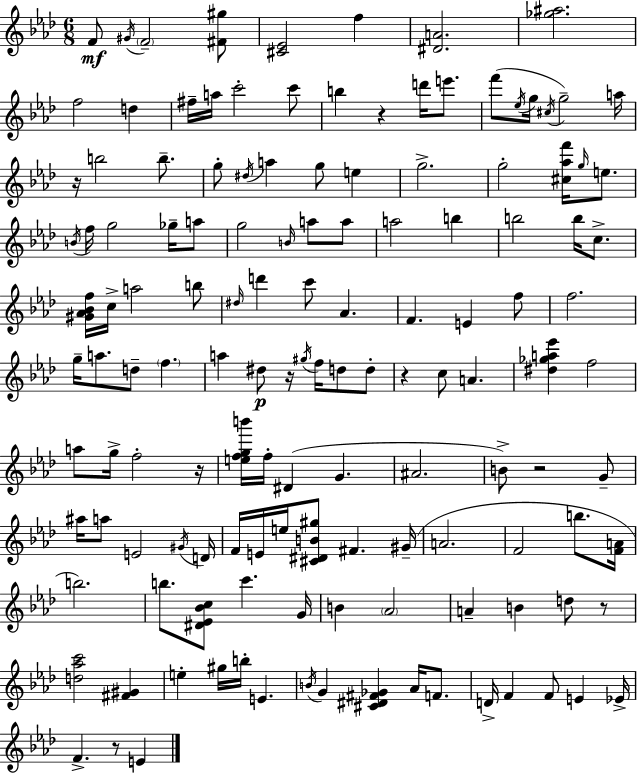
X:1
T:
M:6/8
L:1/8
K:Ab
!mf!F {/^G/2} !tenuto!F4 [^F^g] | [^CE]4 f2 | [^D=A]6 | [_g^a]6 |
f4 =d2 | !tenuto!^f/2 =a/2 .c'4 c' | =b2 z2 =d'/2 =e'3/2 | (f' {/e/2} g/2 {/^c/2} !tenuto!g4) =a/2 |
z/2 =b4 !tenuto!=b3/2 | .g {/^d/2} =a2 g =e2 | !accent!g6 | .g4 [^caf']/2 {g/2} =e3/2 |
{/=B/2} f/2 g4 !tenuto!_g/2 =a | g4 {=B/2} =a =a | =a4 =b2 | =b4 =b/2 !accent!c3/2 |
[^GABf]/2 !accent!c/2 =a4 =b | {^d/2} =d'2 c' A3 | F3 =E2 f | f6 |
!tenuto!g/2 =a3/2 !tenuto!=d f3 | =a2 !p!^d z/2 {/^g/2} f/2 =d .=d | z2 c =A3 | [^d_g=ae']2 f4 |
=a !accent!g/2 .f4 z/2 | [=efg=b']/2 .f/2 (^D2 G3 | ^A6 | !accent!=B) z4 !tenuto!G |
^a/2 =a =E4 {/^G/2} =D/2 | F/2 =E/2 =e/2 [^C^D=B^g] ^F3 (!tenuto!^G/2 | =A6 | F4 =b3/2 [F=A]/2 |
=b6) | =b3/2 [^DE_Bc] c'3 G/2 | =B2 A4 | !tenuto!=A2 =B2 =d z |
[=dac']4 [^F^G]2 | .=e2 ^g/2 .=b/2 =E3 | {/=B/2} G2 [^C^D^F_G]2 A/2 =F3/2 | !accent!=D/2 F2 F =E2 !accent!_E/2 |
!accent!F3 z =E2 |]